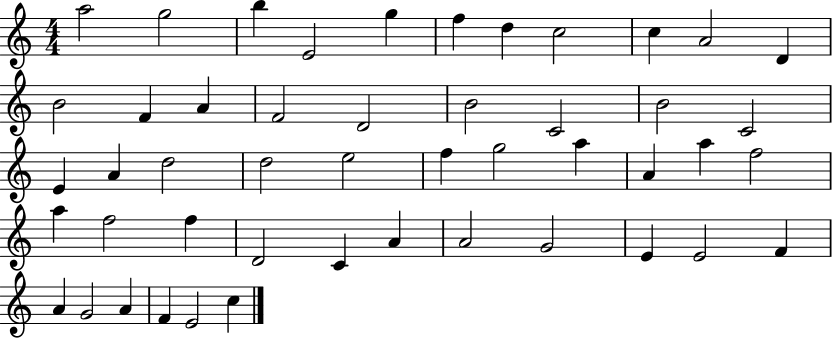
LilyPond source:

{
  \clef treble
  \numericTimeSignature
  \time 4/4
  \key c \major
  a''2 g''2 | b''4 e'2 g''4 | f''4 d''4 c''2 | c''4 a'2 d'4 | \break b'2 f'4 a'4 | f'2 d'2 | b'2 c'2 | b'2 c'2 | \break e'4 a'4 d''2 | d''2 e''2 | f''4 g''2 a''4 | a'4 a''4 f''2 | \break a''4 f''2 f''4 | d'2 c'4 a'4 | a'2 g'2 | e'4 e'2 f'4 | \break a'4 g'2 a'4 | f'4 e'2 c''4 | \bar "|."
}